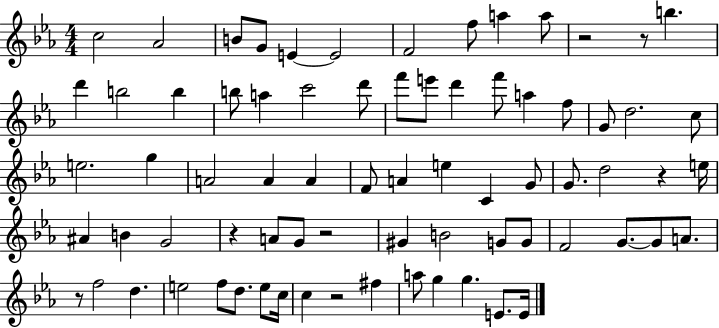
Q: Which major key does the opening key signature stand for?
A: Eb major